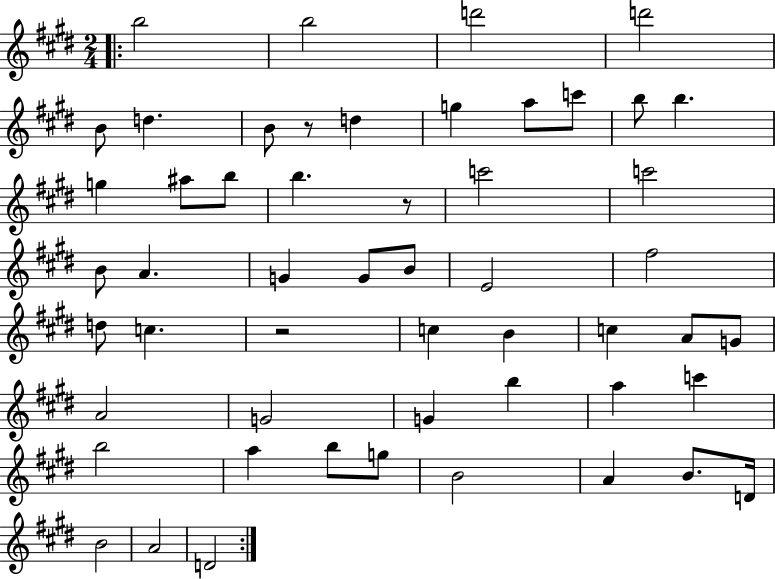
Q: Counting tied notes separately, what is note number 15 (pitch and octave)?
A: A#5